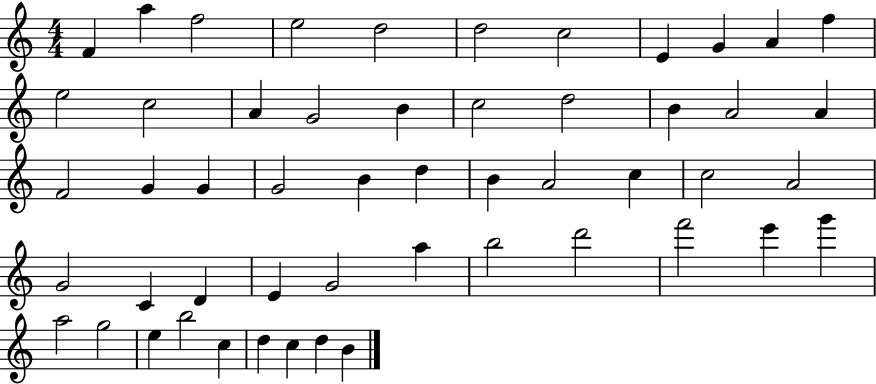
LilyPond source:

{
  \clef treble
  \numericTimeSignature
  \time 4/4
  \key c \major
  f'4 a''4 f''2 | e''2 d''2 | d''2 c''2 | e'4 g'4 a'4 f''4 | \break e''2 c''2 | a'4 g'2 b'4 | c''2 d''2 | b'4 a'2 a'4 | \break f'2 g'4 g'4 | g'2 b'4 d''4 | b'4 a'2 c''4 | c''2 a'2 | \break g'2 c'4 d'4 | e'4 g'2 a''4 | b''2 d'''2 | f'''2 e'''4 g'''4 | \break a''2 g''2 | e''4 b''2 c''4 | d''4 c''4 d''4 b'4 | \bar "|."
}